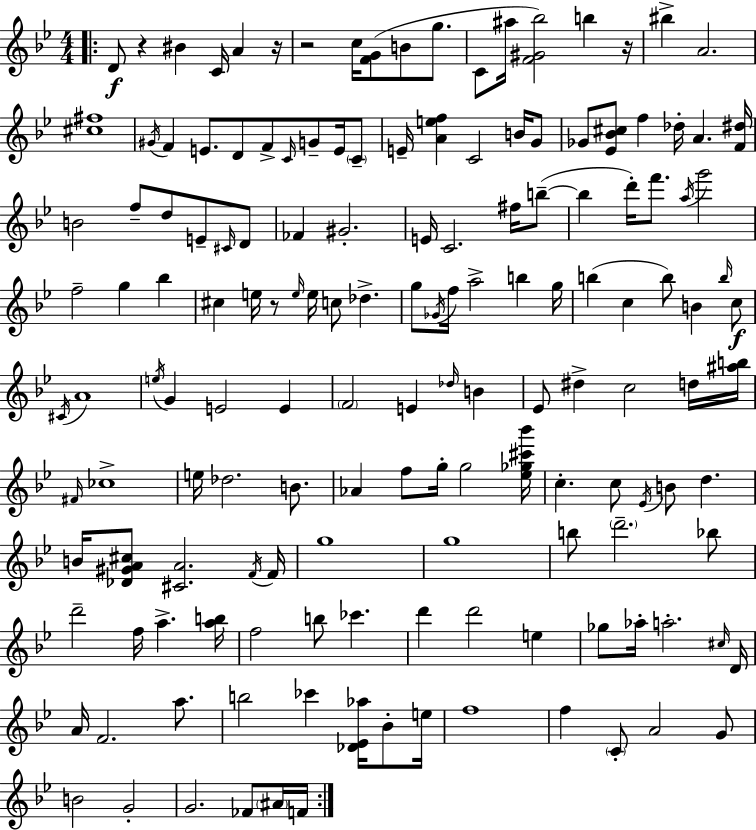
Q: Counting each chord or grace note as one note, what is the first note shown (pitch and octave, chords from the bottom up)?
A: D4